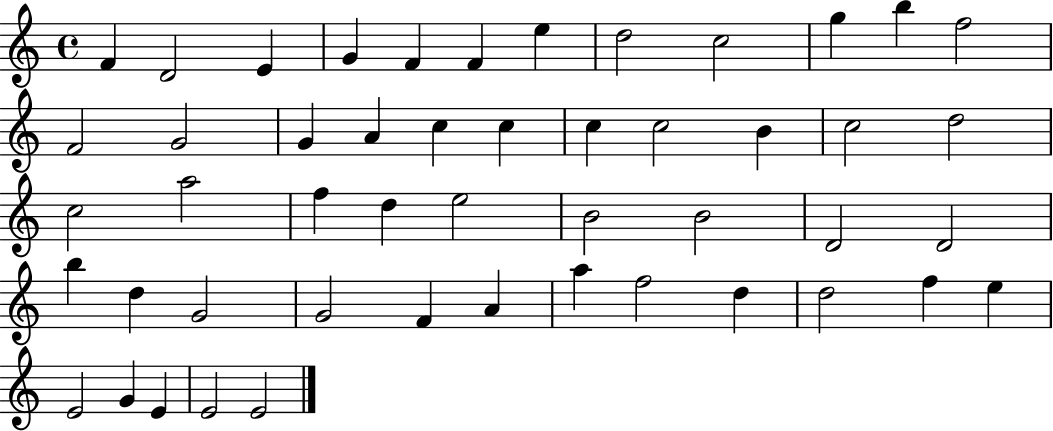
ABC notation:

X:1
T:
M:C
L:1/8
K:C
F2 D4 E2 | G2 F2 F2 e2 | d4 c4 | g2 b2 f4 |
F4 G4 | G2 A2 c2 c2 | c2 c4 B2 | c4 d4 |
c4 a4 | f2 d2 e4 | B4 B4 | D4 D4 |
b2 d2 G4 | G4 F2 A2 | a2 f4 d2 | d4 f2 e2 |
E4 G2 E2 | E4 E4 |]